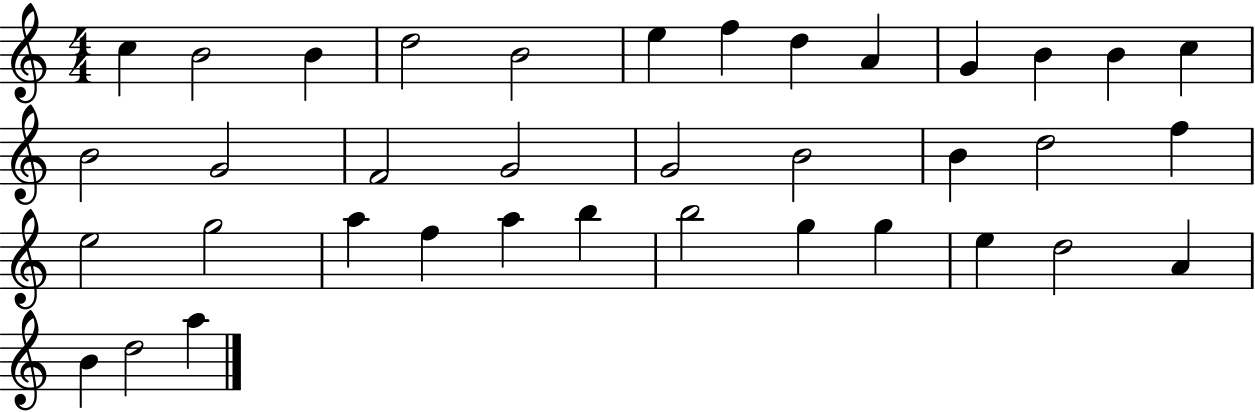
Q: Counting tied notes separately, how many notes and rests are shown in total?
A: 37